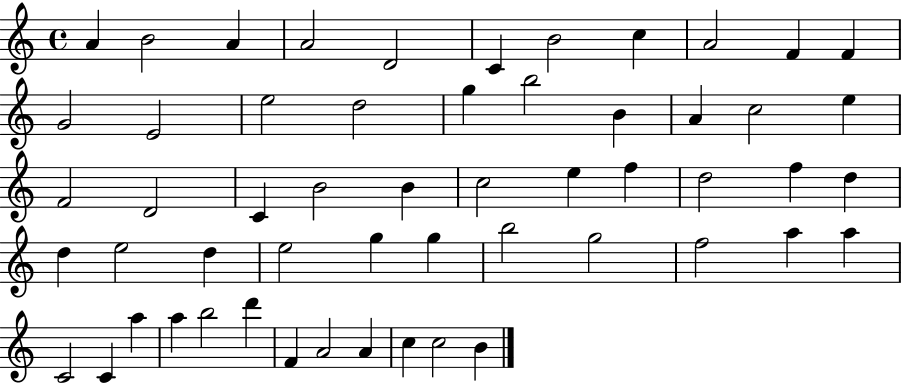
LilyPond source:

{
  \clef treble
  \time 4/4
  \defaultTimeSignature
  \key c \major
  a'4 b'2 a'4 | a'2 d'2 | c'4 b'2 c''4 | a'2 f'4 f'4 | \break g'2 e'2 | e''2 d''2 | g''4 b''2 b'4 | a'4 c''2 e''4 | \break f'2 d'2 | c'4 b'2 b'4 | c''2 e''4 f''4 | d''2 f''4 d''4 | \break d''4 e''2 d''4 | e''2 g''4 g''4 | b''2 g''2 | f''2 a''4 a''4 | \break c'2 c'4 a''4 | a''4 b''2 d'''4 | f'4 a'2 a'4 | c''4 c''2 b'4 | \break \bar "|."
}